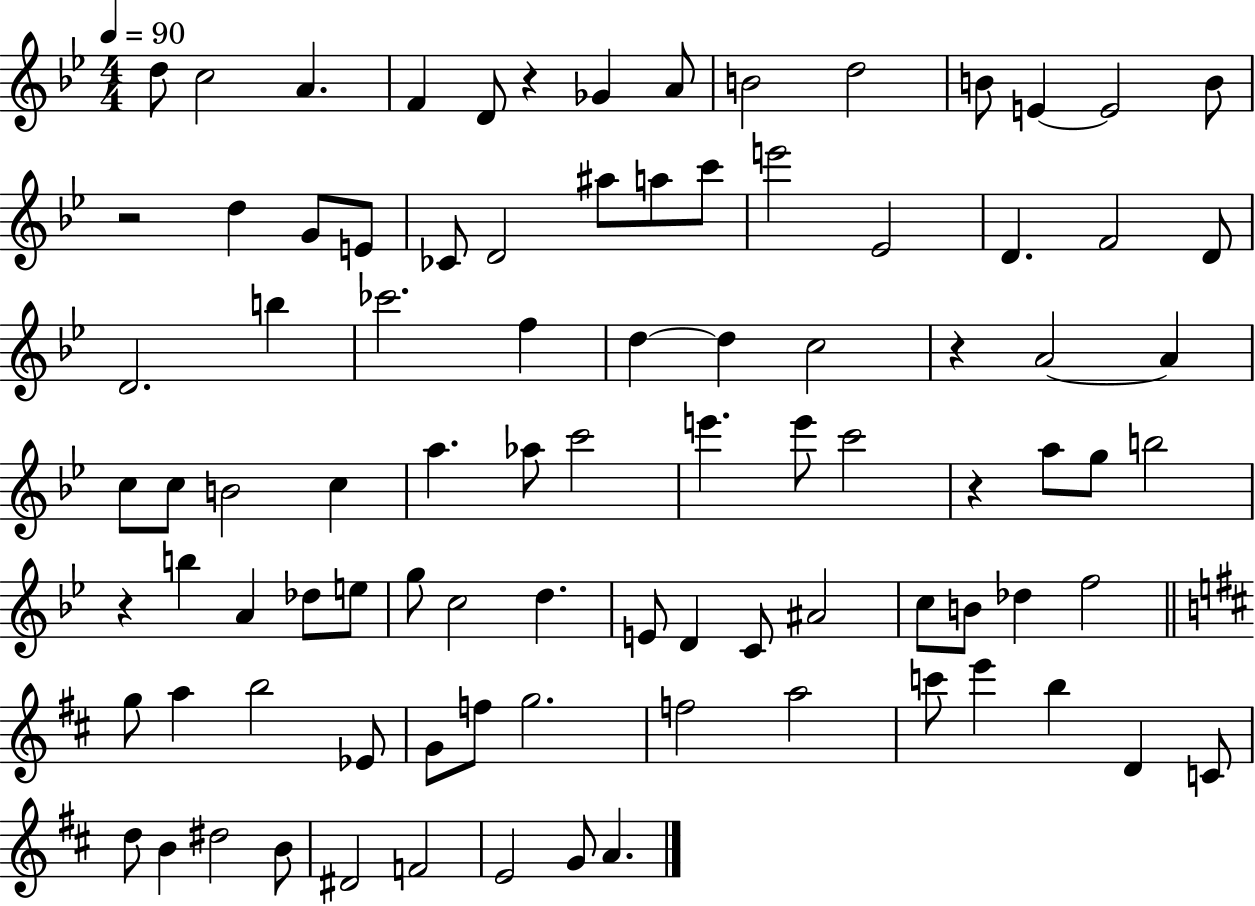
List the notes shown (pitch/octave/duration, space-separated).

D5/e C5/h A4/q. F4/q D4/e R/q Gb4/q A4/e B4/h D5/h B4/e E4/q E4/h B4/e R/h D5/q G4/e E4/e Cb4/e D4/h A#5/e A5/e C6/e E6/h Eb4/h D4/q. F4/h D4/e D4/h. B5/q Cb6/h. F5/q D5/q D5/q C5/h R/q A4/h A4/q C5/e C5/e B4/h C5/q A5/q. Ab5/e C6/h E6/q. E6/e C6/h R/q A5/e G5/e B5/h R/q B5/q A4/q Db5/e E5/e G5/e C5/h D5/q. E4/e D4/q C4/e A#4/h C5/e B4/e Db5/q F5/h G5/e A5/q B5/h Eb4/e G4/e F5/e G5/h. F5/h A5/h C6/e E6/q B5/q D4/q C4/e D5/e B4/q D#5/h B4/e D#4/h F4/h E4/h G4/e A4/q.